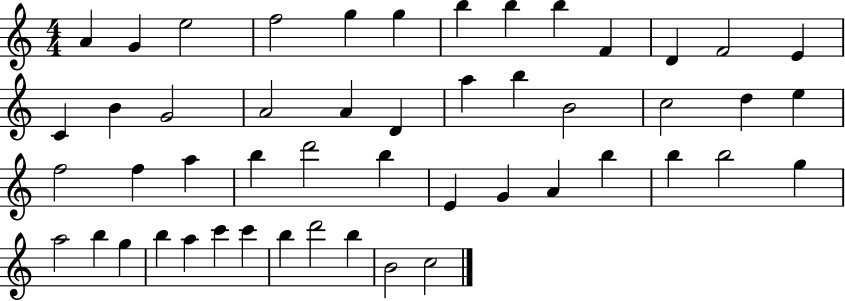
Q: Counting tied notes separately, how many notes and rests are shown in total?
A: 50